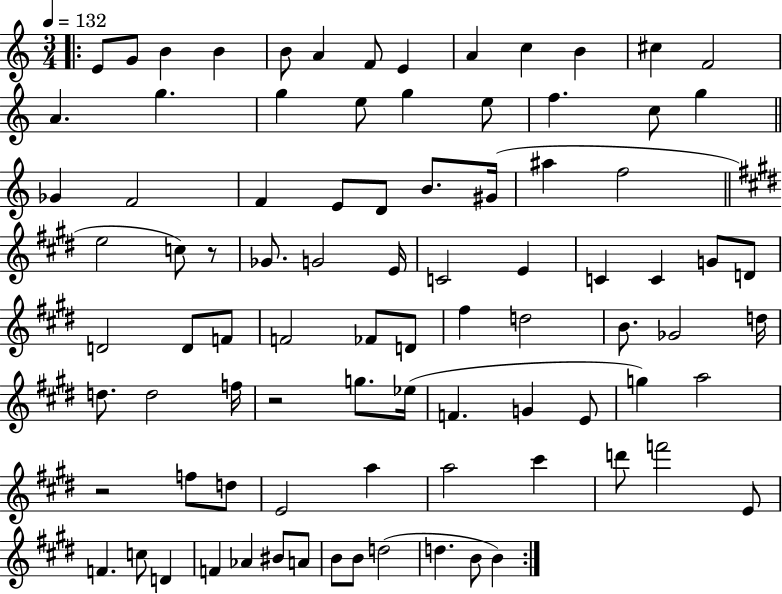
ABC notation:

X:1
T:
M:3/4
L:1/8
Q:1/4=132
K:C
|: E G B2 B2 | B A2 F E2 | A2 c2 B2 | ^c2 F4 |
A3 g3 | g2 e g2 e | f3 c g2 ||
K:Am
_G2 F4 | F2 E D B3/2 (^G/2 | ^a2 f4 ||
K:E
e4 =c) z | _G3/2 =G4 E/2 | =C4 E2 | =C2 =C2 =G =D |
=D4 =D =F | =F4 _F =D | f2 =d4 | B3/2 _G4 =d/2 |
=d3/2 =d4 =f/2 | z4 =g3/2 (_e/2 | =F3 =G2 E | =g2) a4 |
z4 =f =d | E4 a2 | a4 c'2 | =d' =f'4 E |
=F3 =c =D2 | =F2 _A2 ^B =A | B B (=d4 | =d3 B B2) :|